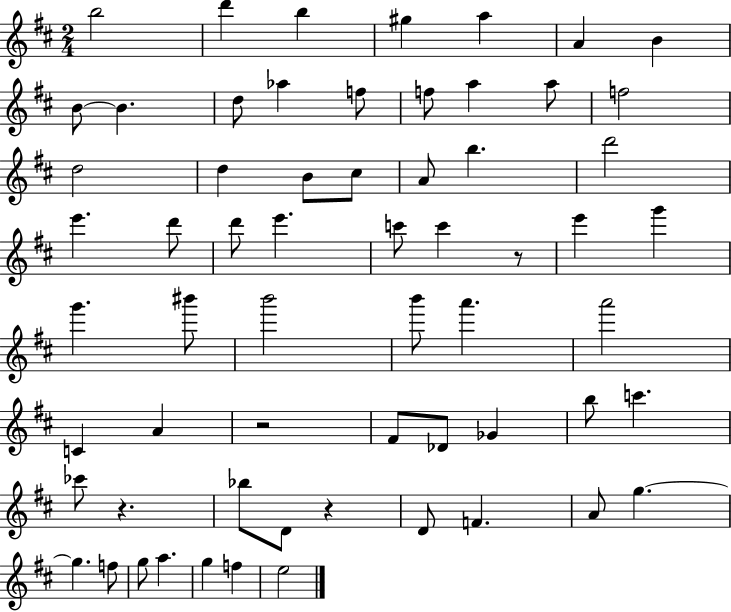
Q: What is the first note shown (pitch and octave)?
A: B5